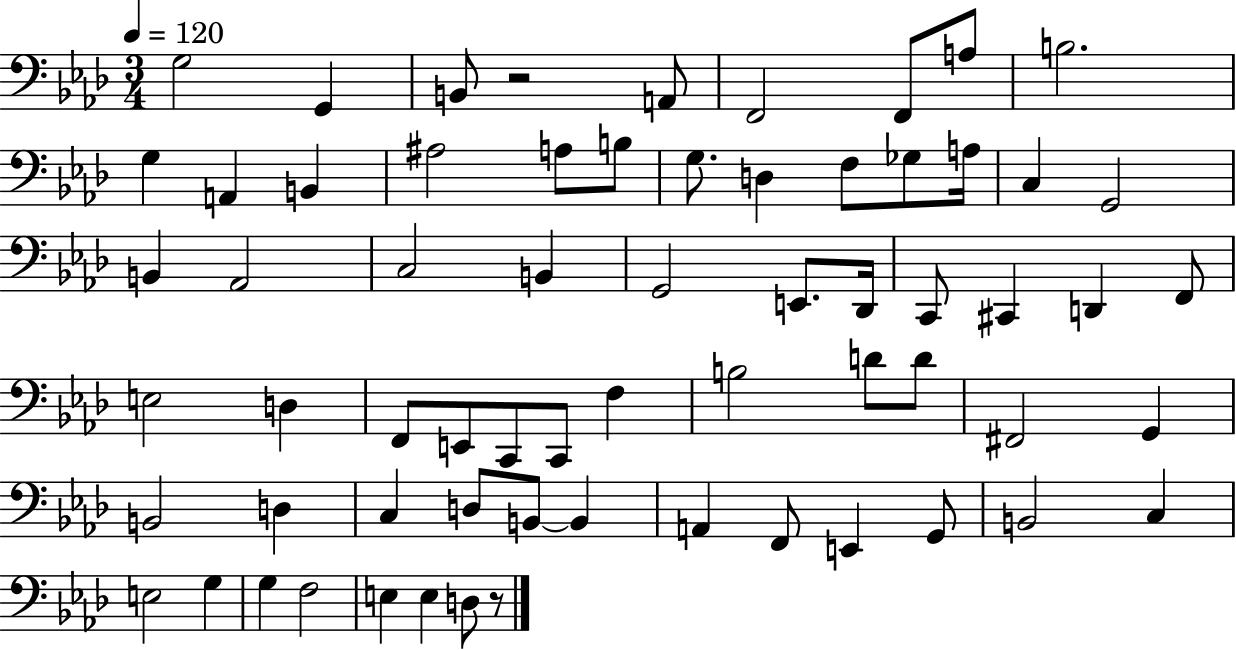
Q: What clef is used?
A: bass